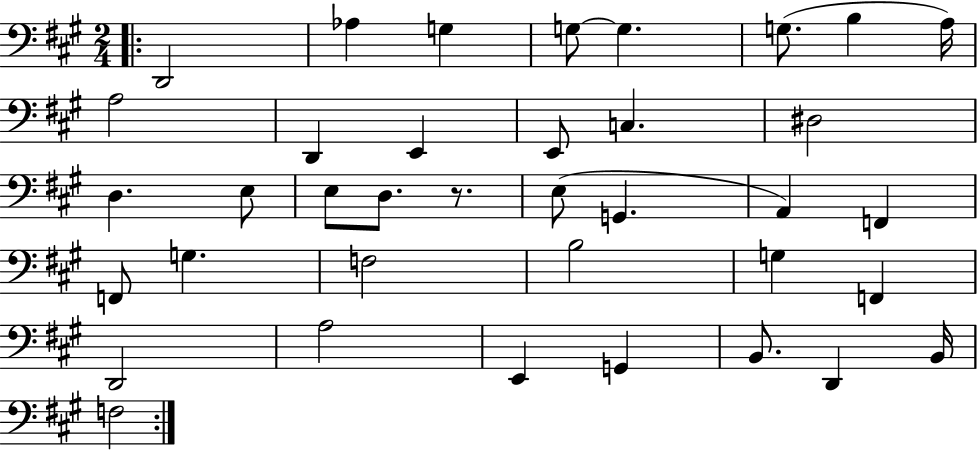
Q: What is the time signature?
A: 2/4